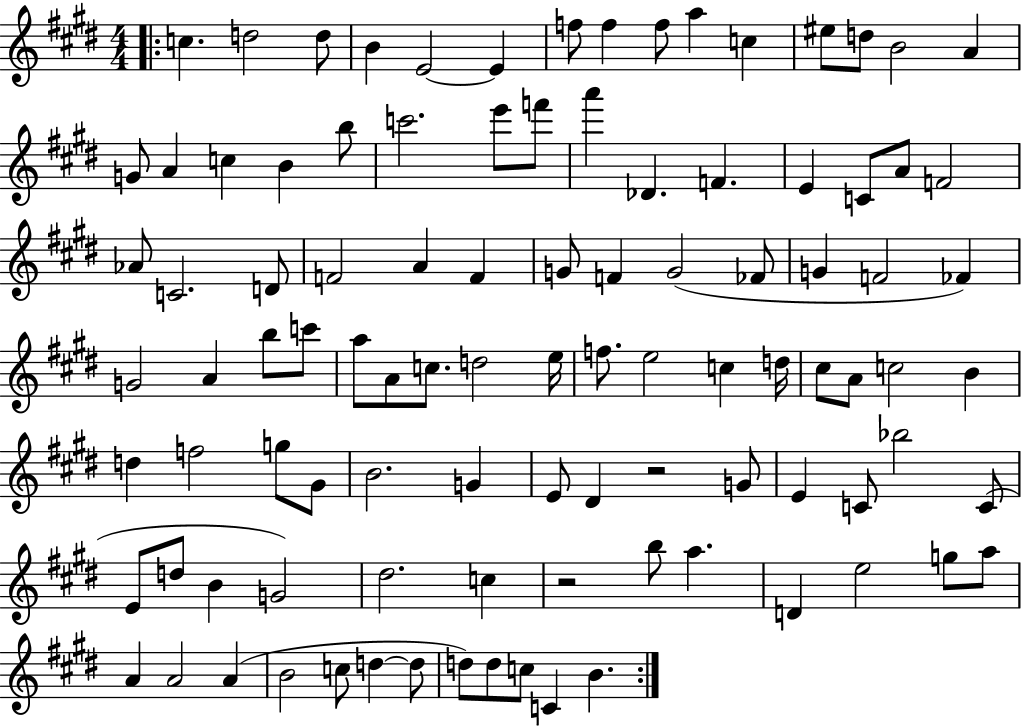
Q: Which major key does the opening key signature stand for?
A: E major